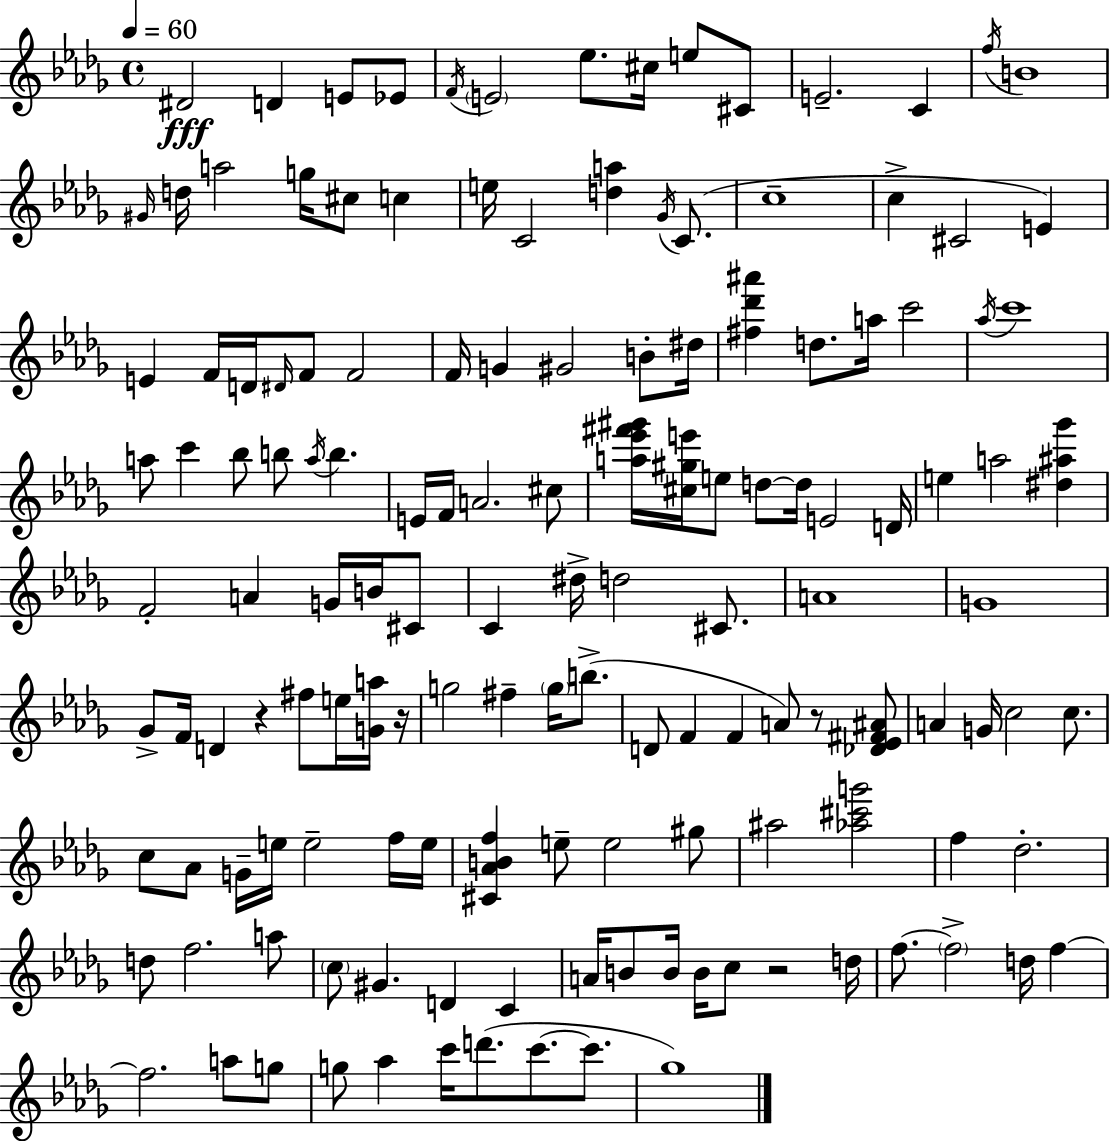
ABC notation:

X:1
T:
M:C
L:1/8
Q:1/4=60
K:Bbm
!fff!^D4 =D2 =E _E | {/F/2} =E4 _e3/2 ^c/2 =e ^C | !tenuto!=E6 C2 | {/f/2} =B8 |
{^G/2} =d/2 =a4 =g/2 ^c =c2 | =e/2 C4 [=d=a]2 {/G/2} (C3/2 | !tenuto!c8 | !accent!c2 ^C4 =E2) |
=E2 F/2 =D/2 {^D/2} F F4 | F/2 =G2 ^G4 .=B ^d/2 | [^fd'^a']2 =d3/2 =a/2 c'4 | {/a/2} c'8 |
=a c'2 b =b {/=a/2} =b3 | =E/2 F/2 =A6 ^c | [=ae'^f'^g']/2 [^c^g=e']/2 =e =d- =d/2 =E4 =D/2 | =e2 =a4 [^d^ag']2 |
.F4 =A2 =G/2 =B/2 ^C | C2 !accent!^d/2 =d4 ^C3/2 | =A8 | =G8 |
!accent!G F/2 =D2 z2 ^f =e/2 [=G=a]/2 z/2 | =g4 !tenuto!^f2 =g/2 (!accent!=b3/2 | =D F2 F2 =A) z [_DE^F^A] | =A2 =G/2 c4 c3/2 |
c A !tenuto!=G/2 =e/2 !tenuto!=e4 f/2 =e/2 | [^CA=Bf]2 !tenuto!=e =e4 ^g | ^a4 [_a^c'=g']4 | f2 .d6 |
=d f6 =a | c ^G3 =D2 C2 | =A/2 =B =B/2 =B/2 c z4 =d/2 | f3/2- !accent!f4 =d/2 f2- |
f6 =a =g | =g a2 c'/2 (=d'3/2 c'3/2- c'3/2 | g8) |]